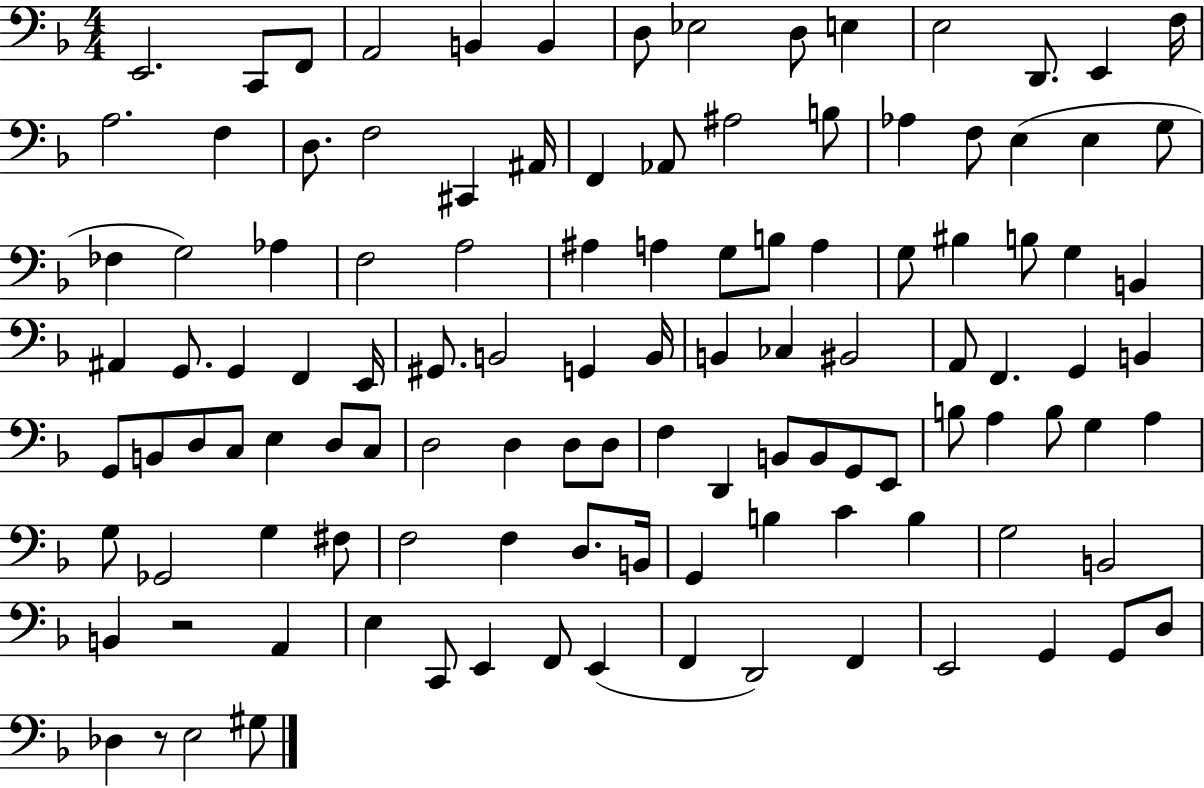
X:1
T:
M:4/4
L:1/8
K:F clef=bass
E,,6 C,, F,, | A,,4 =B,,2 =B,,2 | D, _E,4 D, =E,2 | E,4 D,,3/2 E,,2 F,/2 |
A,6 F,2 | D,3/2 F,4 ^C,,2 ^A,,/2 | F,,2 _A,, ^A,4 =B, | _A,2 F, (E,2 E,2 G, |
_F,2 G,4) _A,2 | F,4 A,4 | ^A,2 =A,2 G, =B, =A,2 | G, ^B,2 =B, G,2 =B,,2 |
^A,,2 G,,3/2 G,,2 F,,2 E,,/2 | ^G,,3/2 =B,,4 =G,,2 =B,,/2 | =B,,2 _C,2 ^B,,4 | A,, F,,3 G,,2 =B,,2 |
G,, =B,, D, C, E,2 D, C, | D,4 D,2 D, D, | F,2 D,,2 =B,, =B,, G,, E,, | =B, A,2 =B, G,2 A,2 |
G, _G,,4 =G,2 ^F, | F,4 F,2 D,3/2 =B,,/2 | G,,2 =B,2 C2 =B,2 | G,4 =B,,4 |
=B,,2 z4 A,,2 | E,2 C,, E,,2 F,, (E,,2 | F,,2 D,,4) F,,2 | E,,4 G,,2 G,, D, |
_D,2 z E,4 ^G, |]